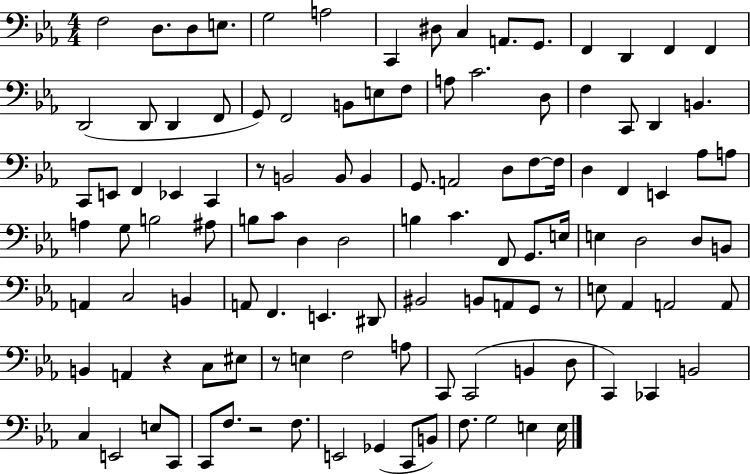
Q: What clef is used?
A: bass